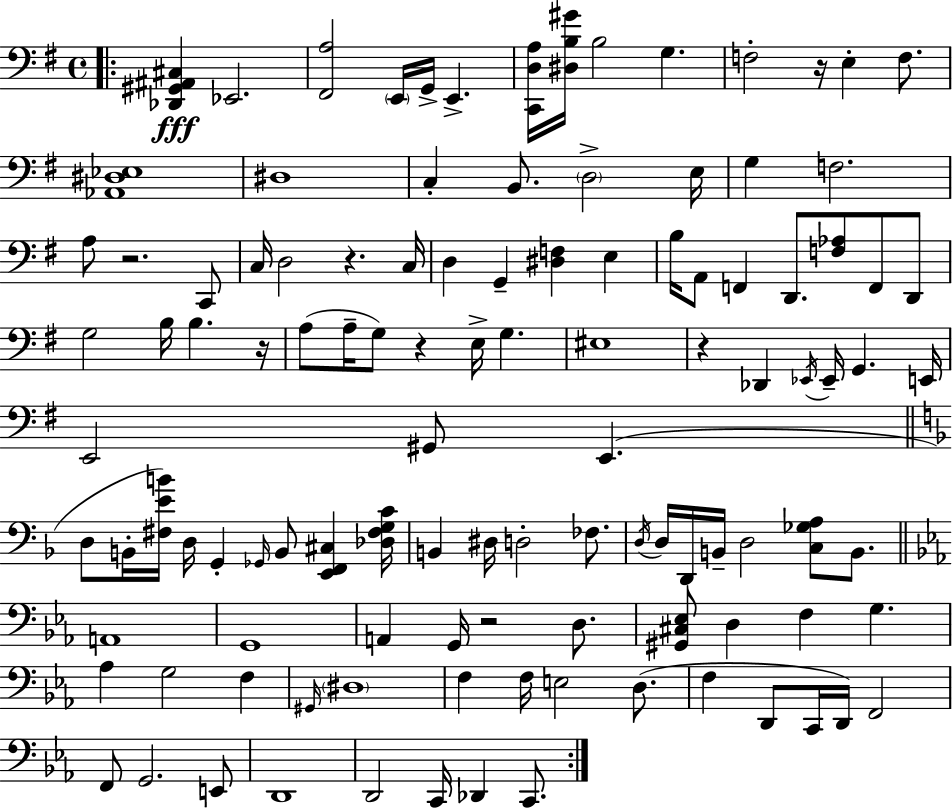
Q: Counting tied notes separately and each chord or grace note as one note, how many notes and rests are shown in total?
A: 112